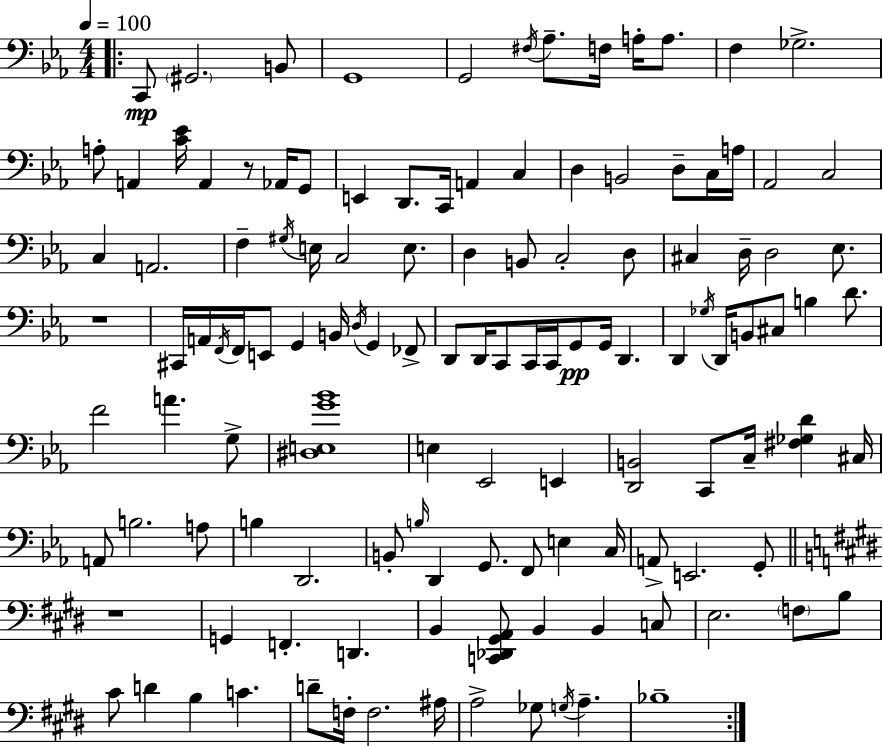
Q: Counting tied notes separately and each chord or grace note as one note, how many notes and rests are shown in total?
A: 124